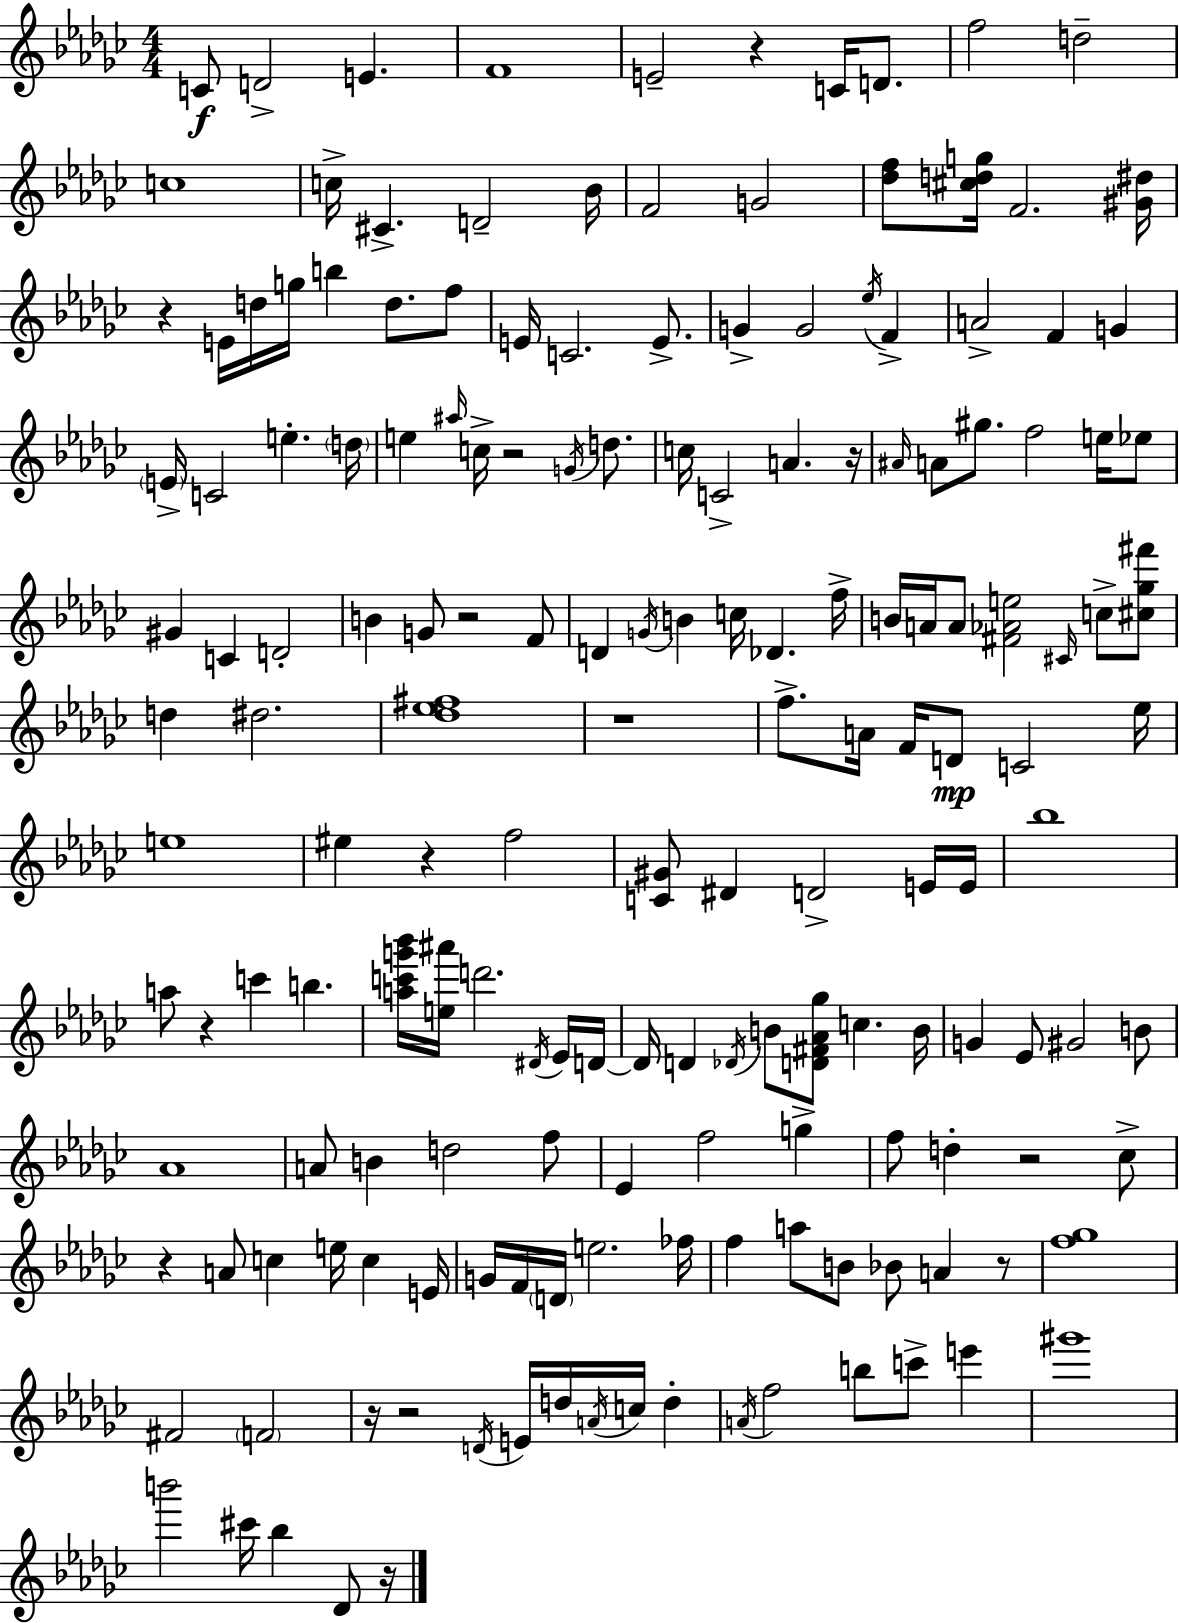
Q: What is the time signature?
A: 4/4